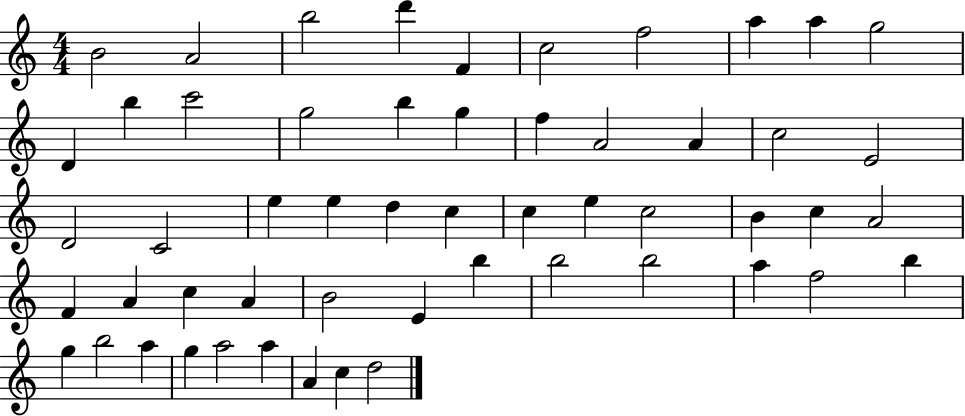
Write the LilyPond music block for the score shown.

{
  \clef treble
  \numericTimeSignature
  \time 4/4
  \key c \major
  b'2 a'2 | b''2 d'''4 f'4 | c''2 f''2 | a''4 a''4 g''2 | \break d'4 b''4 c'''2 | g''2 b''4 g''4 | f''4 a'2 a'4 | c''2 e'2 | \break d'2 c'2 | e''4 e''4 d''4 c''4 | c''4 e''4 c''2 | b'4 c''4 a'2 | \break f'4 a'4 c''4 a'4 | b'2 e'4 b''4 | b''2 b''2 | a''4 f''2 b''4 | \break g''4 b''2 a''4 | g''4 a''2 a''4 | a'4 c''4 d''2 | \bar "|."
}